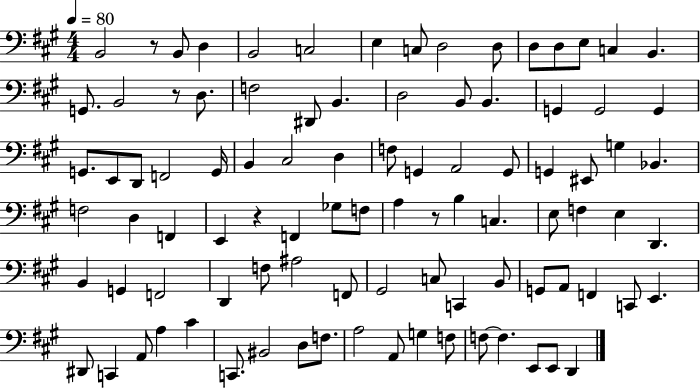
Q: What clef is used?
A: bass